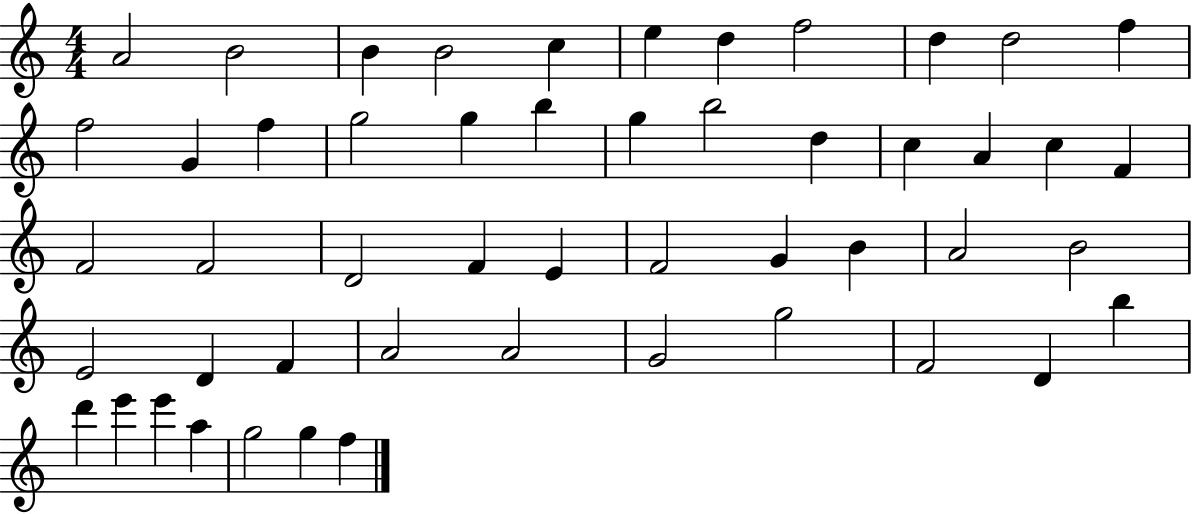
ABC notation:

X:1
T:
M:4/4
L:1/8
K:C
A4 B4 | B2 B4 c2 | e2 d2 f4 | d2 d4 f2 |
f4 G2 f2 | g4 g2 b2 | g2 b4 d2 | c2 A2 c2 F2 |
F4 F4 | D4 F2 E2 | F4 G2 B2 | A4 B4 |
E4 D2 F2 | A4 A4 | G4 g4 | F4 D2 b2 |
d'2 e'2 e'2 a2 | g4 g2 f2 |]